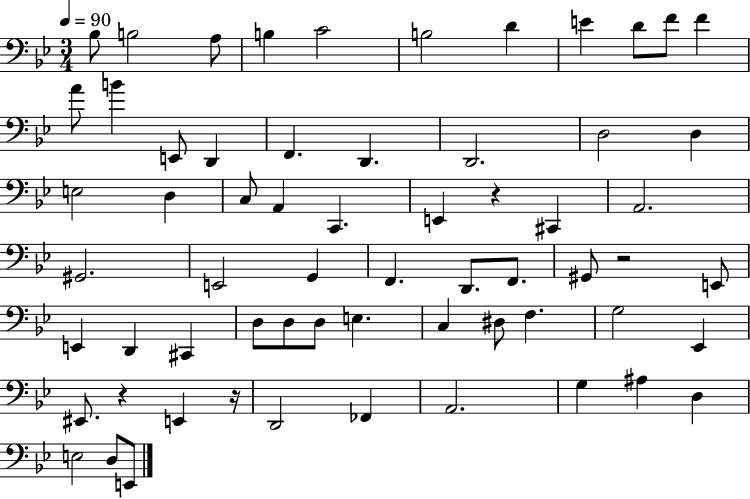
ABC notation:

X:1
T:
M:3/4
L:1/8
Q:1/4=90
K:Bb clef=bass
B, =B,4 A, | =B,2 C4 | =B,4 D2 | =E2 D F F2 |
A =B2 =E,, D,,2 | F,,3 D,,3 | D,,6 | D,4 D,2 |
=E,4 D,2 | C, A,,2 C,,3 | =E,,2 z2 ^C,,2 | A,,6 |
^G,,6 | =E,,4 G,,2 | F,,3 D,,3/2 F,,3/2 | ^G,, z4 =E,, |
=E,,2 D,,2 ^C,,2 | D, D, D, =E,3 | C,2 ^D, F,3 | G,4 E,,2 |
^E,,3/2 z2 =E,,2 z/2 | D,,4 _F,,2 | A,,6 | G,2 ^A,2 D,2 |
=E,4 D, =E,, |]